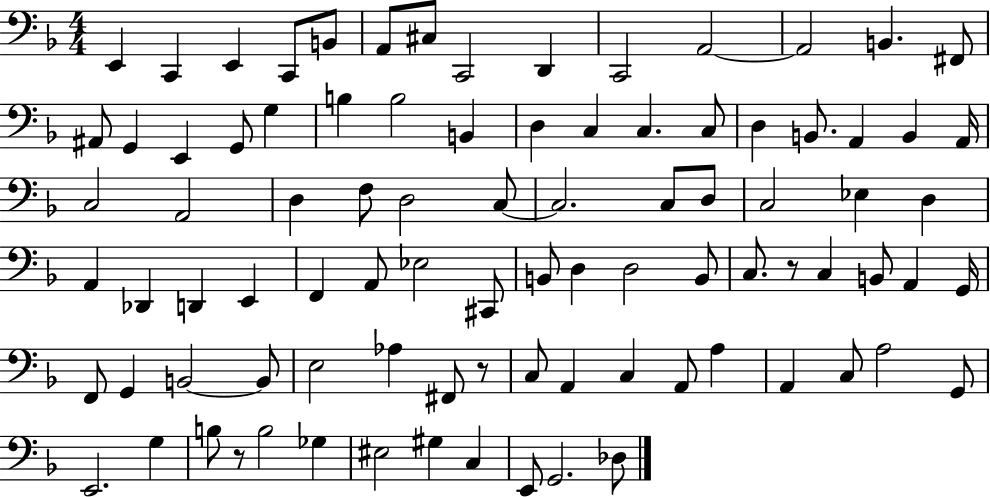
{
  \clef bass
  \numericTimeSignature
  \time 4/4
  \key f \major
  e,4 c,4 e,4 c,8 b,8 | a,8 cis8 c,2 d,4 | c,2 a,2~ | a,2 b,4. fis,8 | \break ais,8 g,4 e,4 g,8 g4 | b4 b2 b,4 | d4 c4 c4. c8 | d4 b,8. a,4 b,4 a,16 | \break c2 a,2 | d4 f8 d2 c8~ | c2. c8 d8 | c2 ees4 d4 | \break a,4 des,4 d,4 e,4 | f,4 a,8 ees2 cis,8 | b,8 d4 d2 b,8 | c8. r8 c4 b,8 a,4 g,16 | \break f,8 g,4 b,2~ b,8 | e2 aes4 fis,8 r8 | c8 a,4 c4 a,8 a4 | a,4 c8 a2 g,8 | \break e,2. g4 | b8 r8 b2 ges4 | eis2 gis4 c4 | e,8 g,2. des8 | \break \bar "|."
}